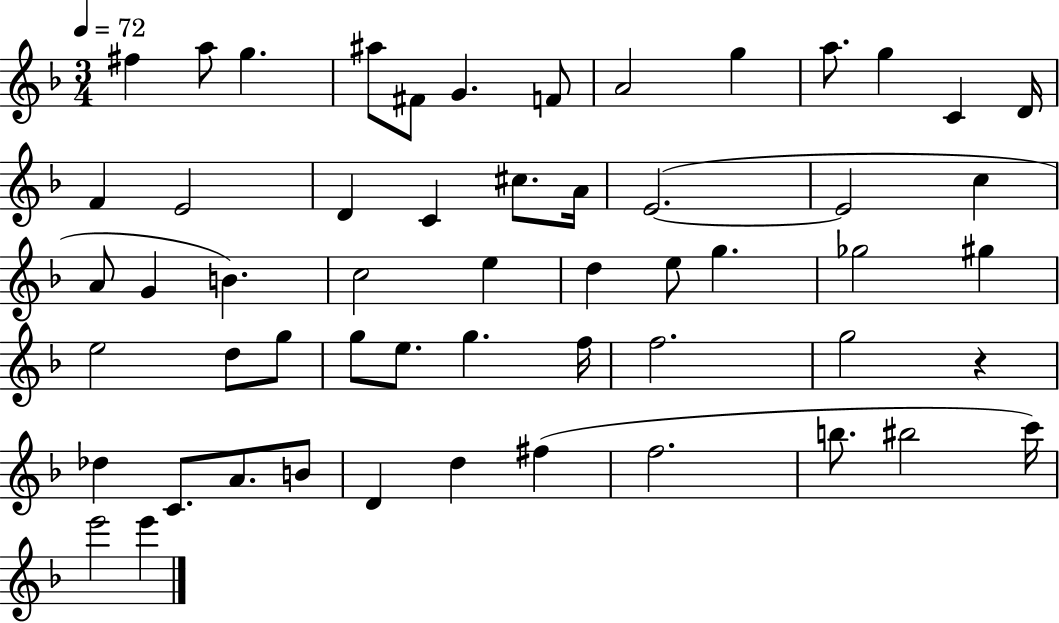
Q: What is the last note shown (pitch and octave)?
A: E6